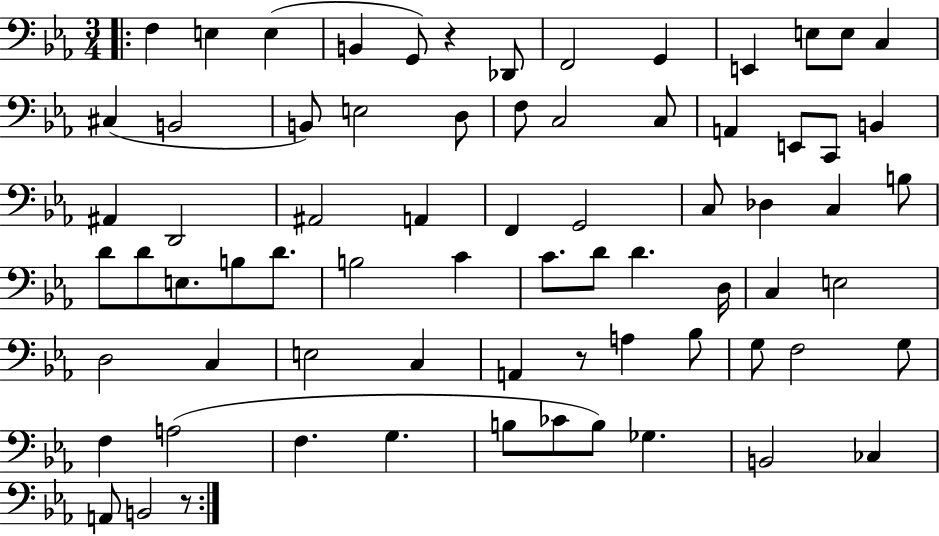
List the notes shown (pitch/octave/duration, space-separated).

F3/q E3/q E3/q B2/q G2/e R/q Db2/e F2/h G2/q E2/q E3/e E3/e C3/q C#3/q B2/h B2/e E3/h D3/e F3/e C3/h C3/e A2/q E2/e C2/e B2/q A#2/q D2/h A#2/h A2/q F2/q G2/h C3/e Db3/q C3/q B3/e D4/e D4/e E3/e. B3/e D4/e. B3/h C4/q C4/e. D4/e D4/q. D3/s C3/q E3/h D3/h C3/q E3/h C3/q A2/q R/e A3/q Bb3/e G3/e F3/h G3/e F3/q A3/h F3/q. G3/q. B3/e Cb4/e B3/e Gb3/q. B2/h Cb3/q A2/e B2/h R/e